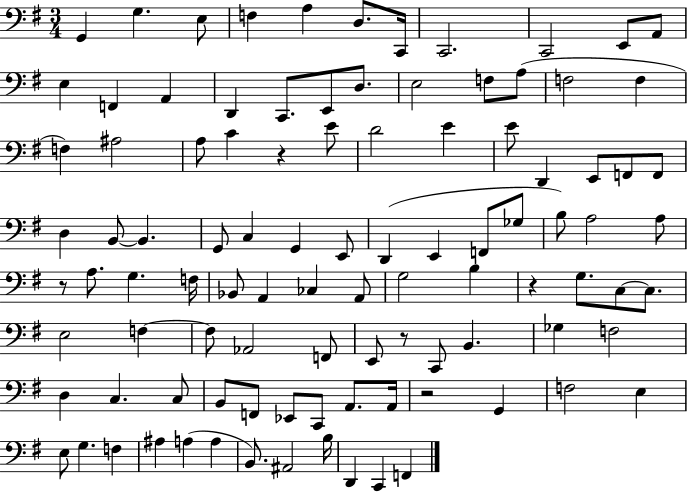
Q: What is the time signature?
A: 3/4